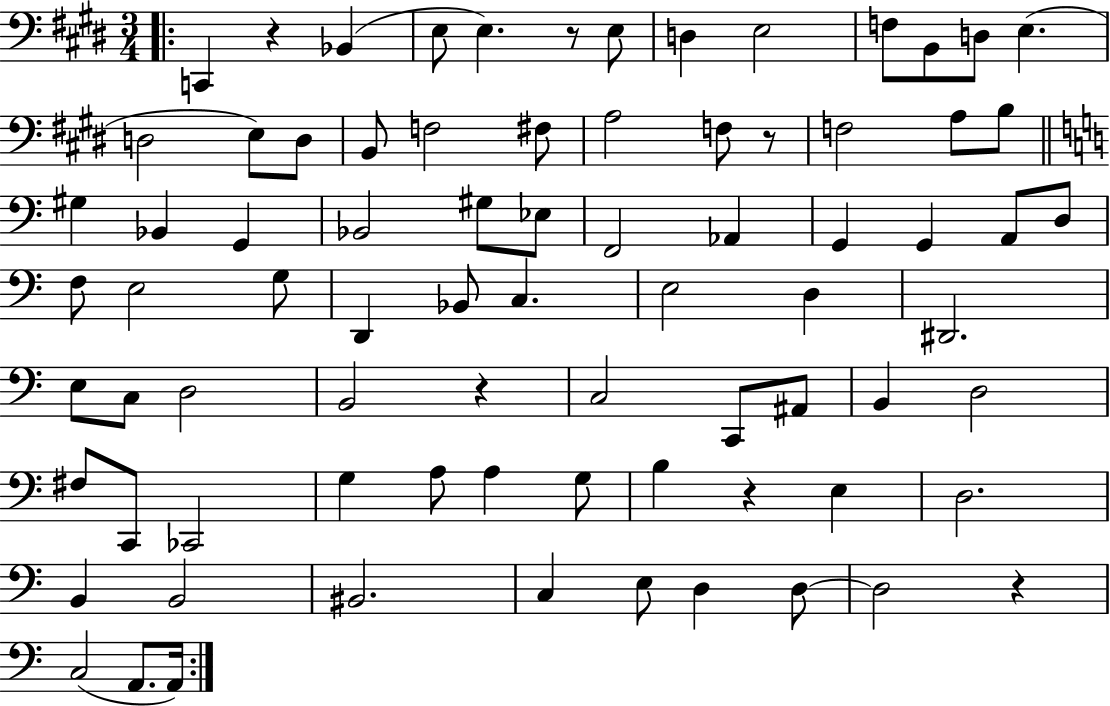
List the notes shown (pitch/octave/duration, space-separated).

C2/q R/q Bb2/q E3/e E3/q. R/e E3/e D3/q E3/h F3/e B2/e D3/e E3/q. D3/h E3/e D3/e B2/e F3/h F#3/e A3/h F3/e R/e F3/h A3/e B3/e G#3/q Bb2/q G2/q Bb2/h G#3/e Eb3/e F2/h Ab2/q G2/q G2/q A2/e D3/e F3/e E3/h G3/e D2/q Bb2/e C3/q. E3/h D3/q D#2/h. E3/e C3/e D3/h B2/h R/q C3/h C2/e A#2/e B2/q D3/h F#3/e C2/e Cb2/h G3/q A3/e A3/q G3/e B3/q R/q E3/q D3/h. B2/q B2/h B#2/h. C3/q E3/e D3/q D3/e D3/h R/q C3/h A2/e. A2/s